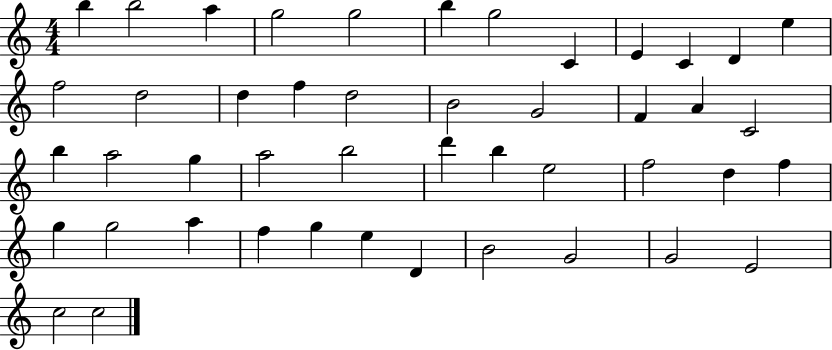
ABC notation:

X:1
T:
M:4/4
L:1/8
K:C
b2 b4 a2 | g4 g4 | b2 g4 C2 | E2 C2 D2 e2 |
f4 d4 | d2 f2 d4 | B4 G4 | F2 A2 C4 |
b2 a4 g2 | a4 b4 | d'2 b2 e4 | f4 d2 f2 |
g2 g4 a2 | f2 g2 e2 D2 | B4 G4 | G4 E4 |
c4 c4 |]